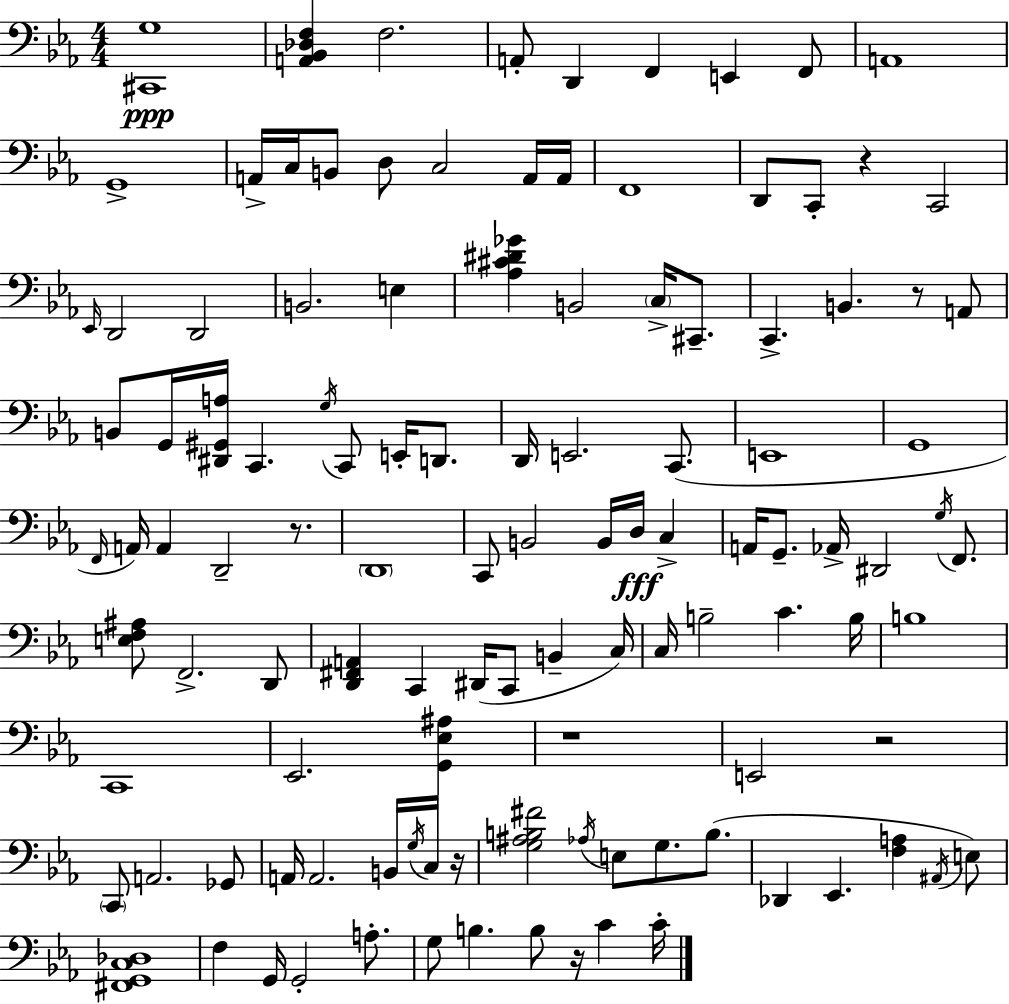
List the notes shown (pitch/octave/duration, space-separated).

[C#2,G3]/w [A2,Bb2,Db3,F3]/q F3/h. A2/e D2/q F2/q E2/q F2/e A2/w G2/w A2/s C3/s B2/e D3/e C3/h A2/s A2/s F2/w D2/e C2/e R/q C2/h {Eb2/s} D2/h D2/h B2/h. E3/q [Ab3,C#4,D#4,Gb4]/q B2/h C3/s C#2/e. C2/q. B2/q. R/e A2/e B2/e G2/s [D#2,G#2,A3]/s C2/q. {G3/s} C2/e E2/s D2/e. D2/s E2/h. C2/e. E2/w G2/w {F2/s} A2/s A2/q D2/h R/e. D2/w C2/e B2/h B2/s D3/s C3/q A2/s G2/e. Ab2/s D#2/h {G3/s} F2/e. [E3,F3,A#3]/e F2/h. D2/e [D2,F#2,A2]/q C2/q D#2/s C2/e B2/q C3/s C3/s B3/h C4/q. B3/s B3/w C2/w Eb2/h. [G2,Eb3,A#3]/q R/w E2/h R/h C2/e A2/h. Gb2/e A2/s A2/h. B2/s {G3/s} C3/s R/s [G3,A#3,B3,F#4]/h {Ab3/s} E3/e G3/e. B3/e. Db2/q Eb2/q. [F3,A3]/q {A#2/s} E3/e [F#2,G2,C3,Db3]/w F3/q G2/s G2/h A3/e. G3/e B3/q. B3/e R/s C4/q C4/s